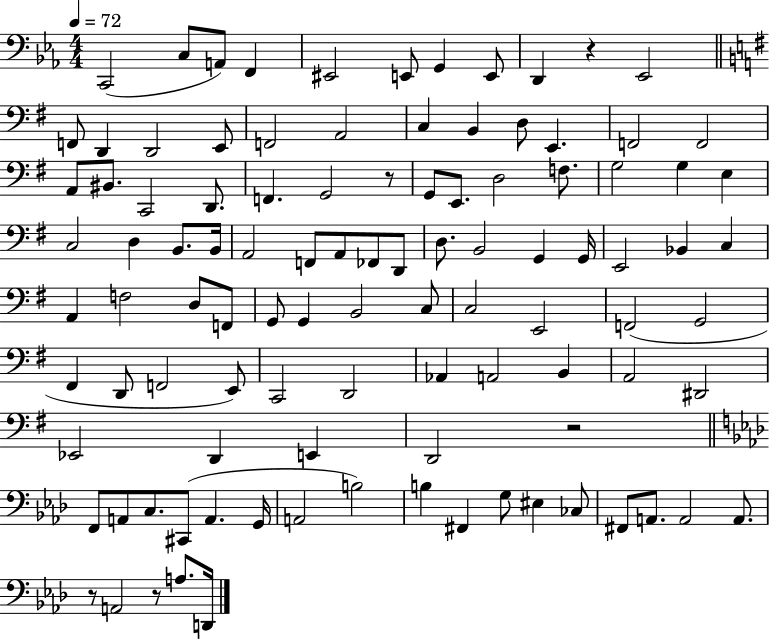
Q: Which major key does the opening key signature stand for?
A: Eb major